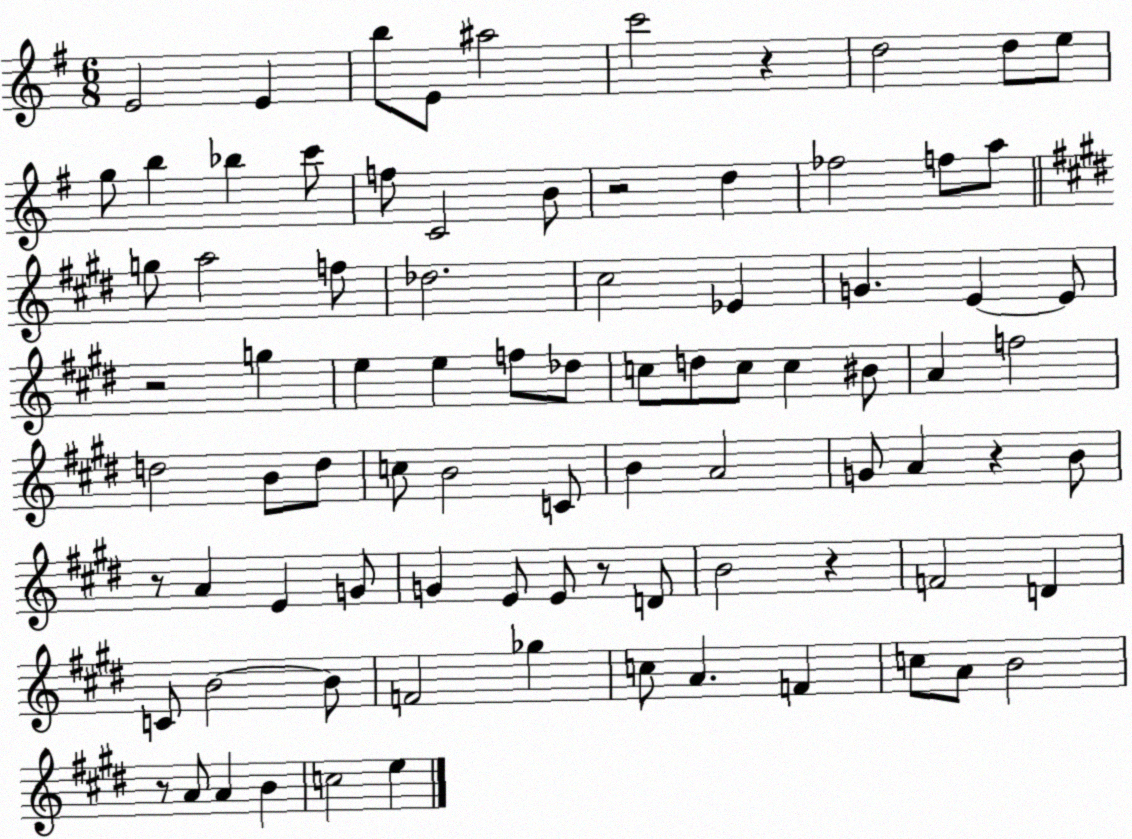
X:1
T:
M:6/8
L:1/8
K:G
E4 E2 | b E ^a4 | c'4 z2 | d4 d e |
g b2 _b2 c' | =f C4 B | z4 d2 | _f4 =f a ||
K:E
=g a4 =f | _d6 | c4 _E2 | =G3 E2- E |
z4 =g2 | e2 e2 =f _d | =c =d =c =c2 ^B | A2 =f4 |
=d4 B =d | =c B4 =C | B2 A4 | =G A2 z2 B |
z A2 E2 =G | =G2 E E z =D | B4 z2 | =F4 =D2 |
=C B4- B | =F4 _g2 | =c A3 =F2 | =c A B4 |
z A A2 B2 | =c4 e2 |]